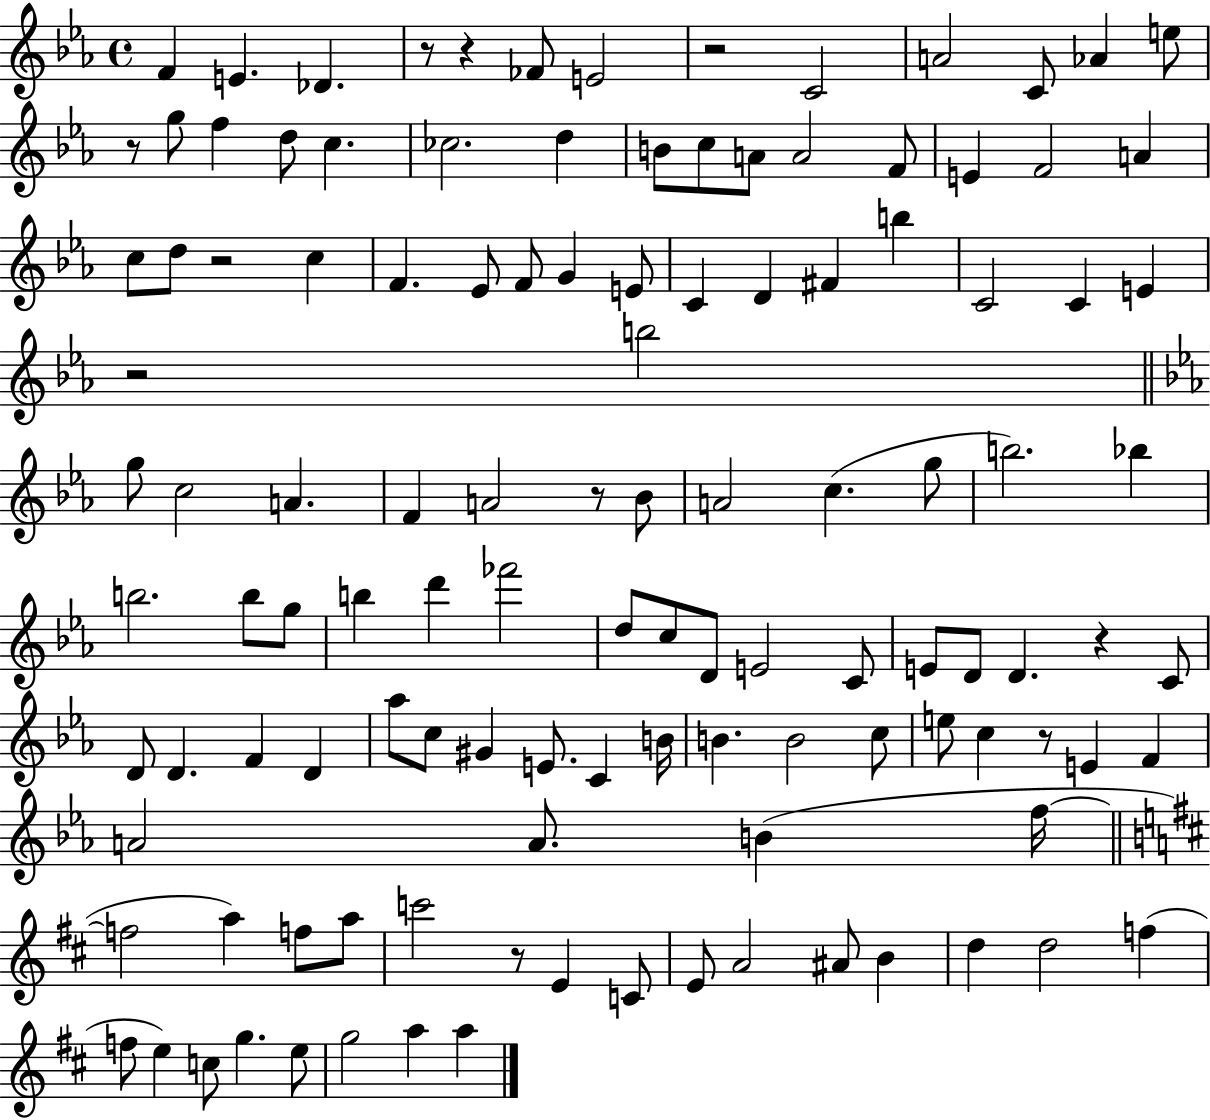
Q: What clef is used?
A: treble